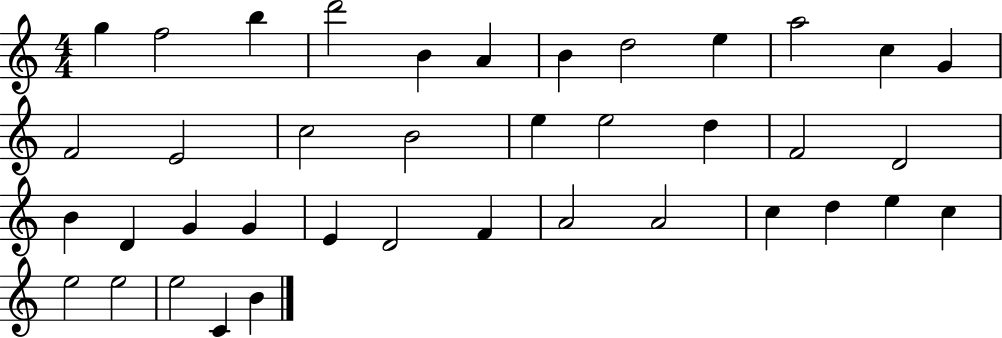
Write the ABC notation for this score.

X:1
T:
M:4/4
L:1/8
K:C
g2 f4 b2 | d'4 B2 A2 | B2 d4 e2 | a4 c2 G2 |
F4 E4 | c4 B4 | e2 e4 d2 | F4 D4 |
B2 D2 G2 G2 | E2 D4 F2 | A4 A4 | c2 d2 e2 c2 |
e4 e4 | e4 C2 B2 |]